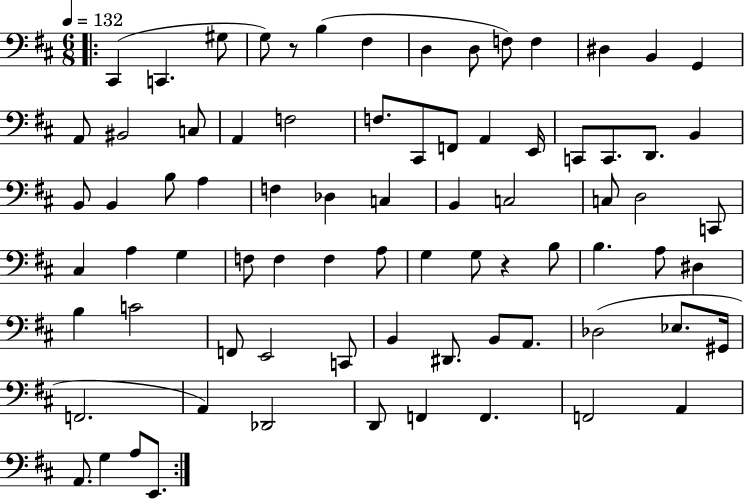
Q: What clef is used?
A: bass